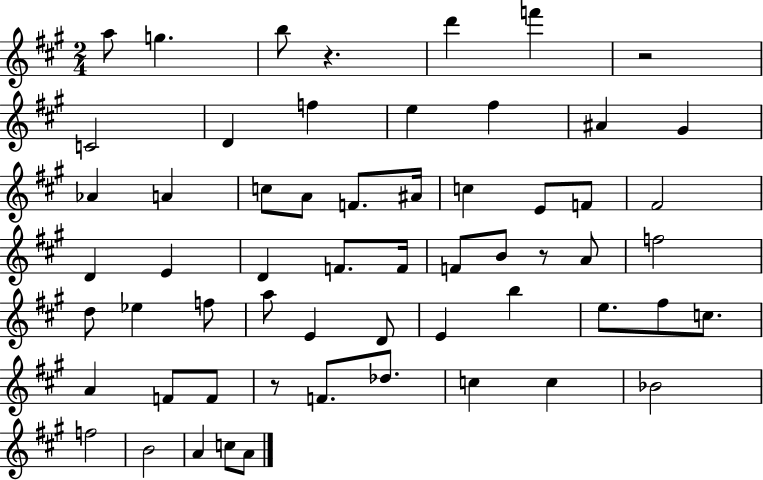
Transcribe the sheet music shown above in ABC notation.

X:1
T:
M:2/4
L:1/8
K:A
a =g3 | b z3 | d'2 =f'2 | z4 |
=C4 | D2 =f2 | e2 f2 | ^A2 G2 |
_A2 =A2 | =c A =F3/2 ^A/2 | =c2 E =F | F4 |
D2 E2 | D2 =F3/2 =F/2 | =F B z A | =f4 |
d _e2 =f | a E2 D | E2 b2 | e3/2 f =c3/2 |
A2 =F =F | z =F3/2 _d3/2 | =c2 =c2 | _B4 |
=f4 | B4 | A2 =c A |]